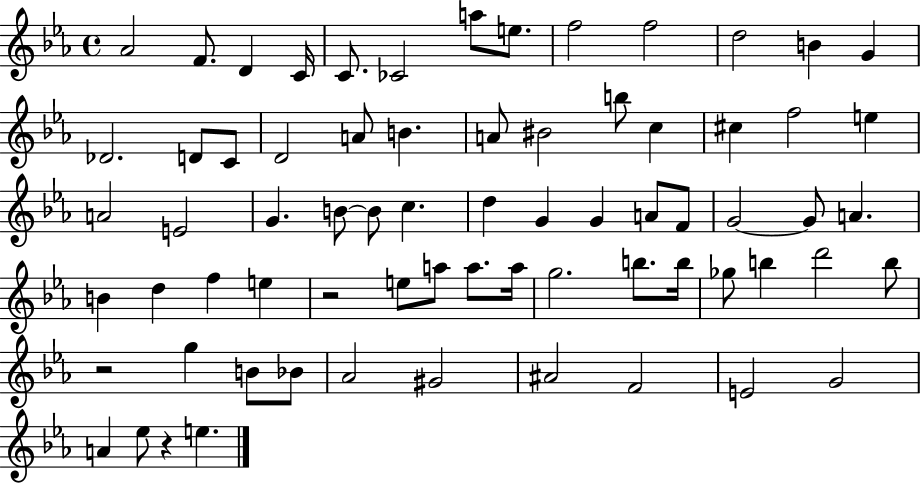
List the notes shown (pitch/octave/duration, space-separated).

Ab4/h F4/e. D4/q C4/s C4/e. Cb4/h A5/e E5/e. F5/h F5/h D5/h B4/q G4/q Db4/h. D4/e C4/e D4/h A4/e B4/q. A4/e B#4/h B5/e C5/q C#5/q F5/h E5/q A4/h E4/h G4/q. B4/e B4/e C5/q. D5/q G4/q G4/q A4/e F4/e G4/h G4/e A4/q. B4/q D5/q F5/q E5/q R/h E5/e A5/e A5/e. A5/s G5/h. B5/e. B5/s Gb5/e B5/q D6/h B5/e R/h G5/q B4/e Bb4/e Ab4/h G#4/h A#4/h F4/h E4/h G4/h A4/q Eb5/e R/q E5/q.